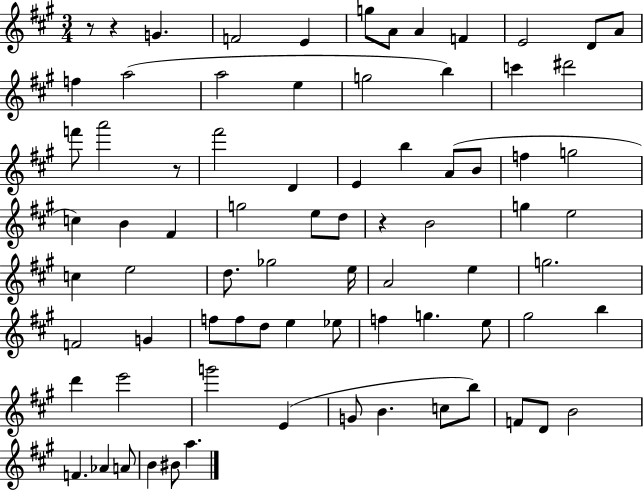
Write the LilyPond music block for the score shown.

{
  \clef treble
  \numericTimeSignature
  \time 3/4
  \key a \major
  r8 r4 g'4. | f'2 e'4 | g''8 a'8 a'4 f'4 | e'2 d'8 a'8 | \break f''4 a''2( | a''2 e''4 | g''2 b''4) | c'''4 dis'''2 | \break f'''8 a'''2 r8 | fis'''2 d'4 | e'4 b''4 a'8( b'8 | f''4 g''2 | \break c''4) b'4 fis'4 | g''2 e''8 d''8 | r4 b'2 | g''4 e''2 | \break c''4 e''2 | d''8. ges''2 e''16 | a'2 e''4 | g''2. | \break f'2 g'4 | f''8 f''8 d''8 e''4 ees''8 | f''4 g''4. e''8 | gis''2 b''4 | \break d'''4 e'''2 | g'''2 e'4( | g'8 b'4. c''8 b''8) | f'8 d'8 b'2 | \break f'4. aes'4 a'8 | b'4 bis'8 a''4. | \bar "|."
}